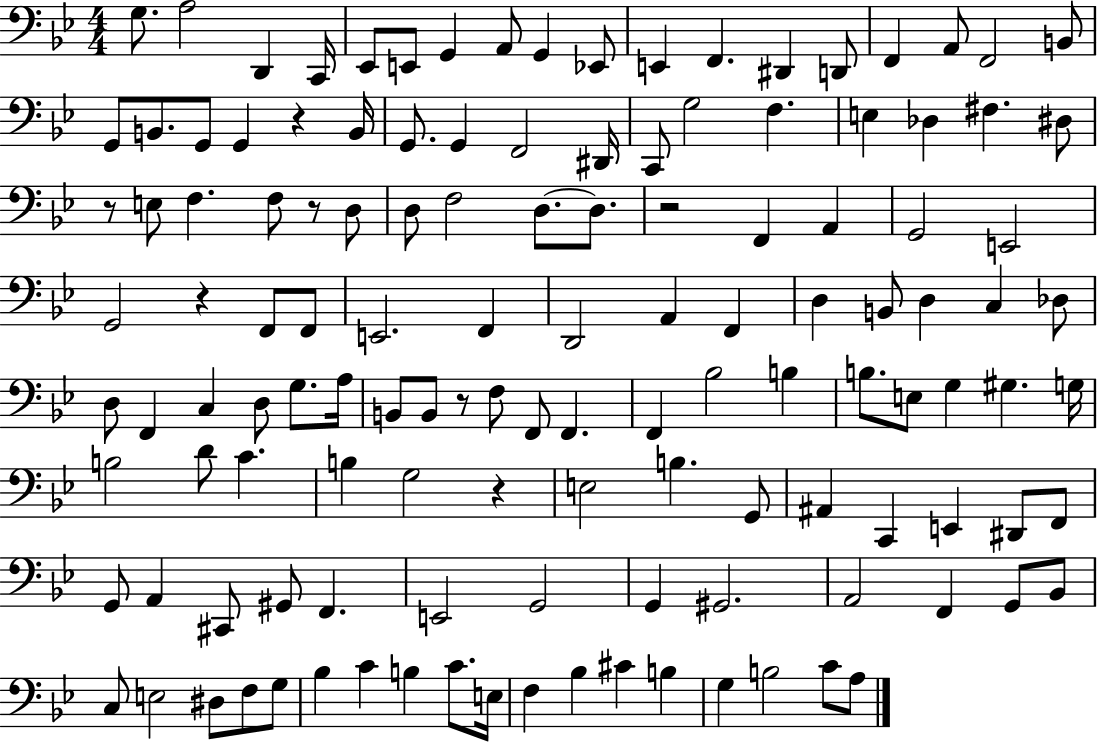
G3/e. A3/h D2/q C2/s Eb2/e E2/e G2/q A2/e G2/q Eb2/e E2/q F2/q. D#2/q D2/e F2/q A2/e F2/h B2/e G2/e B2/e. G2/e G2/q R/q B2/s G2/e. G2/q F2/h D#2/s C2/e G3/h F3/q. E3/q Db3/q F#3/q. D#3/e R/e E3/e F3/q. F3/e R/e D3/e D3/e F3/h D3/e. D3/e. R/h F2/q A2/q G2/h E2/h G2/h R/q F2/e F2/e E2/h. F2/q D2/h A2/q F2/q D3/q B2/e D3/q C3/q Db3/e D3/e F2/q C3/q D3/e G3/e. A3/s B2/e B2/e R/e F3/e F2/e F2/q. F2/q Bb3/h B3/q B3/e. E3/e G3/q G#3/q. G3/s B3/h D4/e C4/q. B3/q G3/h R/q E3/h B3/q. G2/e A#2/q C2/q E2/q D#2/e F2/e G2/e A2/q C#2/e G#2/e F2/q. E2/h G2/h G2/q G#2/h. A2/h F2/q G2/e Bb2/e C3/e E3/h D#3/e F3/e G3/e Bb3/q C4/q B3/q C4/e. E3/s F3/q Bb3/q C#4/q B3/q G3/q B3/h C4/e A3/e